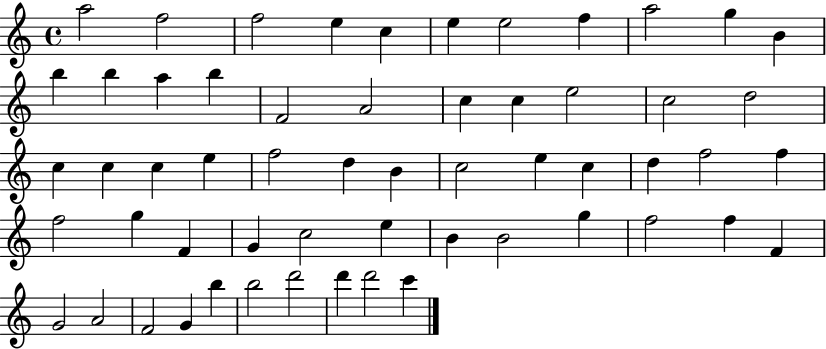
{
  \clef treble
  \time 4/4
  \defaultTimeSignature
  \key c \major
  a''2 f''2 | f''2 e''4 c''4 | e''4 e''2 f''4 | a''2 g''4 b'4 | \break b''4 b''4 a''4 b''4 | f'2 a'2 | c''4 c''4 e''2 | c''2 d''2 | \break c''4 c''4 c''4 e''4 | f''2 d''4 b'4 | c''2 e''4 c''4 | d''4 f''2 f''4 | \break f''2 g''4 f'4 | g'4 c''2 e''4 | b'4 b'2 g''4 | f''2 f''4 f'4 | \break g'2 a'2 | f'2 g'4 b''4 | b''2 d'''2 | d'''4 d'''2 c'''4 | \break \bar "|."
}